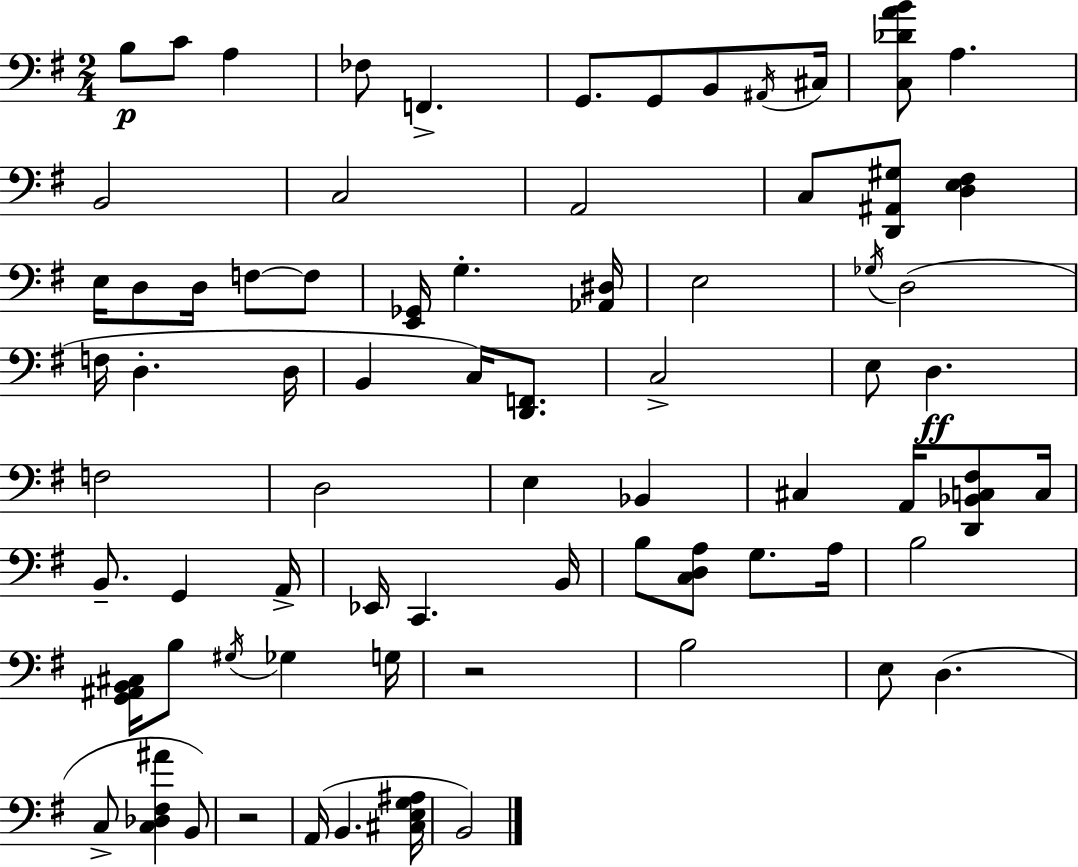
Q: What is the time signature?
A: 2/4